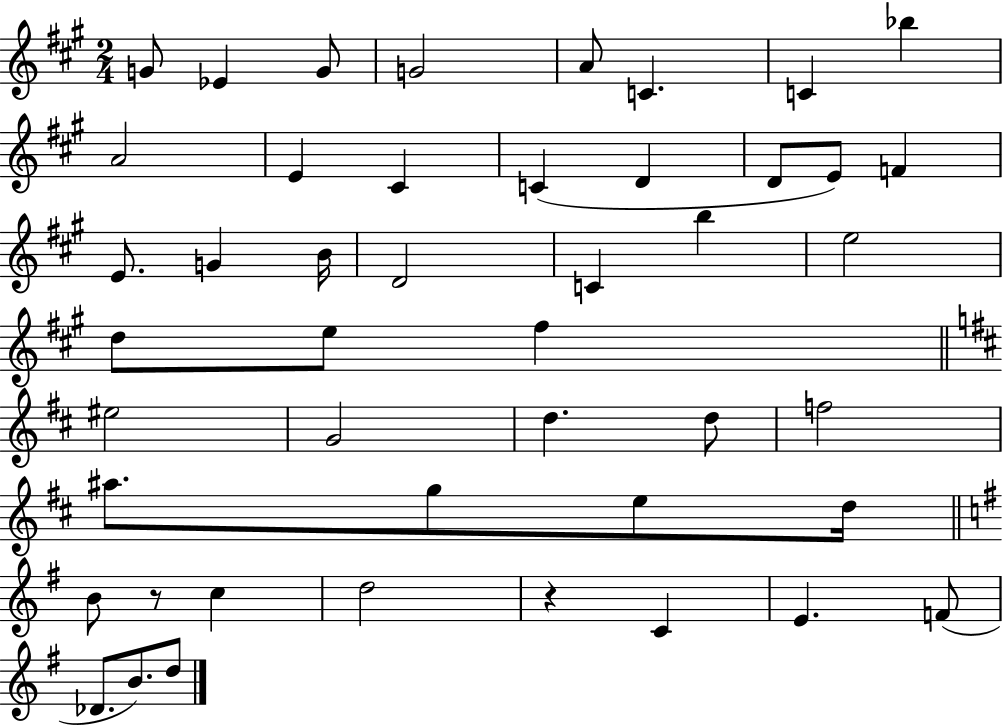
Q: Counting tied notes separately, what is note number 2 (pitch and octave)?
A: Eb4